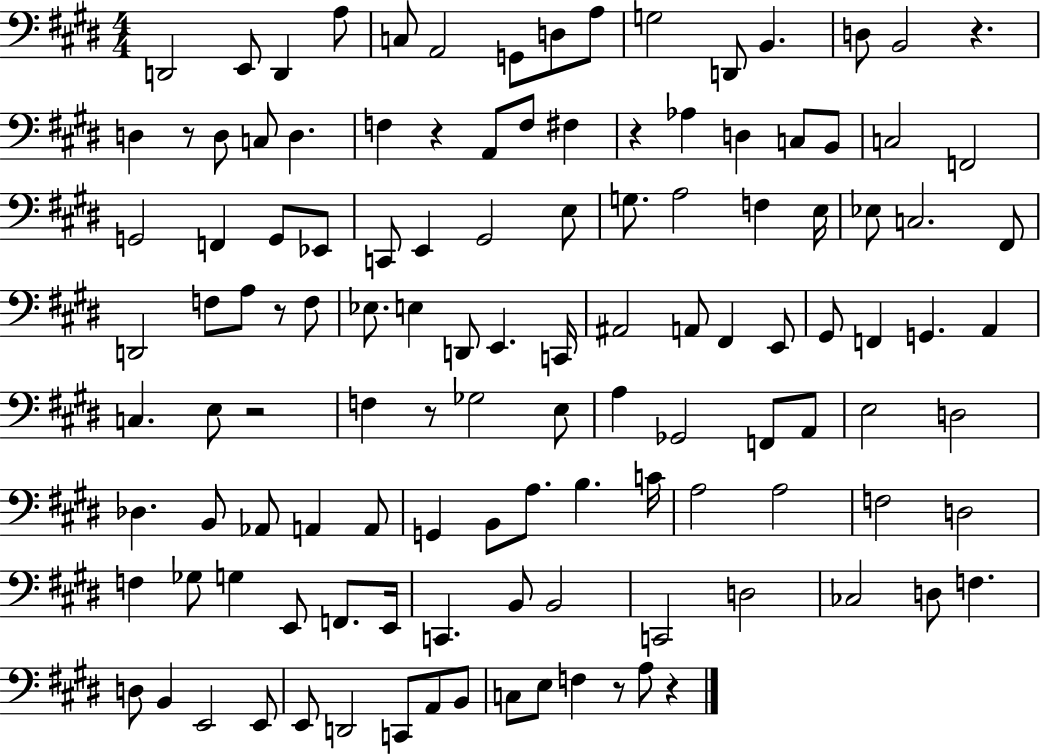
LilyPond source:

{
  \clef bass
  \numericTimeSignature
  \time 4/4
  \key e \major
  d,2 e,8 d,4 a8 | c8 a,2 g,8 d8 a8 | g2 d,8 b,4. | d8 b,2 r4. | \break d4 r8 d8 c8 d4. | f4 r4 a,8 f8 fis4 | r4 aes4 d4 c8 b,8 | c2 f,2 | \break g,2 f,4 g,8 ees,8 | c,8 e,4 gis,2 e8 | g8. a2 f4 e16 | ees8 c2. fis,8 | \break d,2 f8 a8 r8 f8 | ees8. e4 d,8 e,4. c,16 | ais,2 a,8 fis,4 e,8 | gis,8 f,4 g,4. a,4 | \break c4. e8 r2 | f4 r8 ges2 e8 | a4 ges,2 f,8 a,8 | e2 d2 | \break des4. b,8 aes,8 a,4 a,8 | g,4 b,8 a8. b4. c'16 | a2 a2 | f2 d2 | \break f4 ges8 g4 e,8 f,8. e,16 | c,4. b,8 b,2 | c,2 d2 | ces2 d8 f4. | \break d8 b,4 e,2 e,8 | e,8 d,2 c,8 a,8 b,8 | c8 e8 f4 r8 a8 r4 | \bar "|."
}